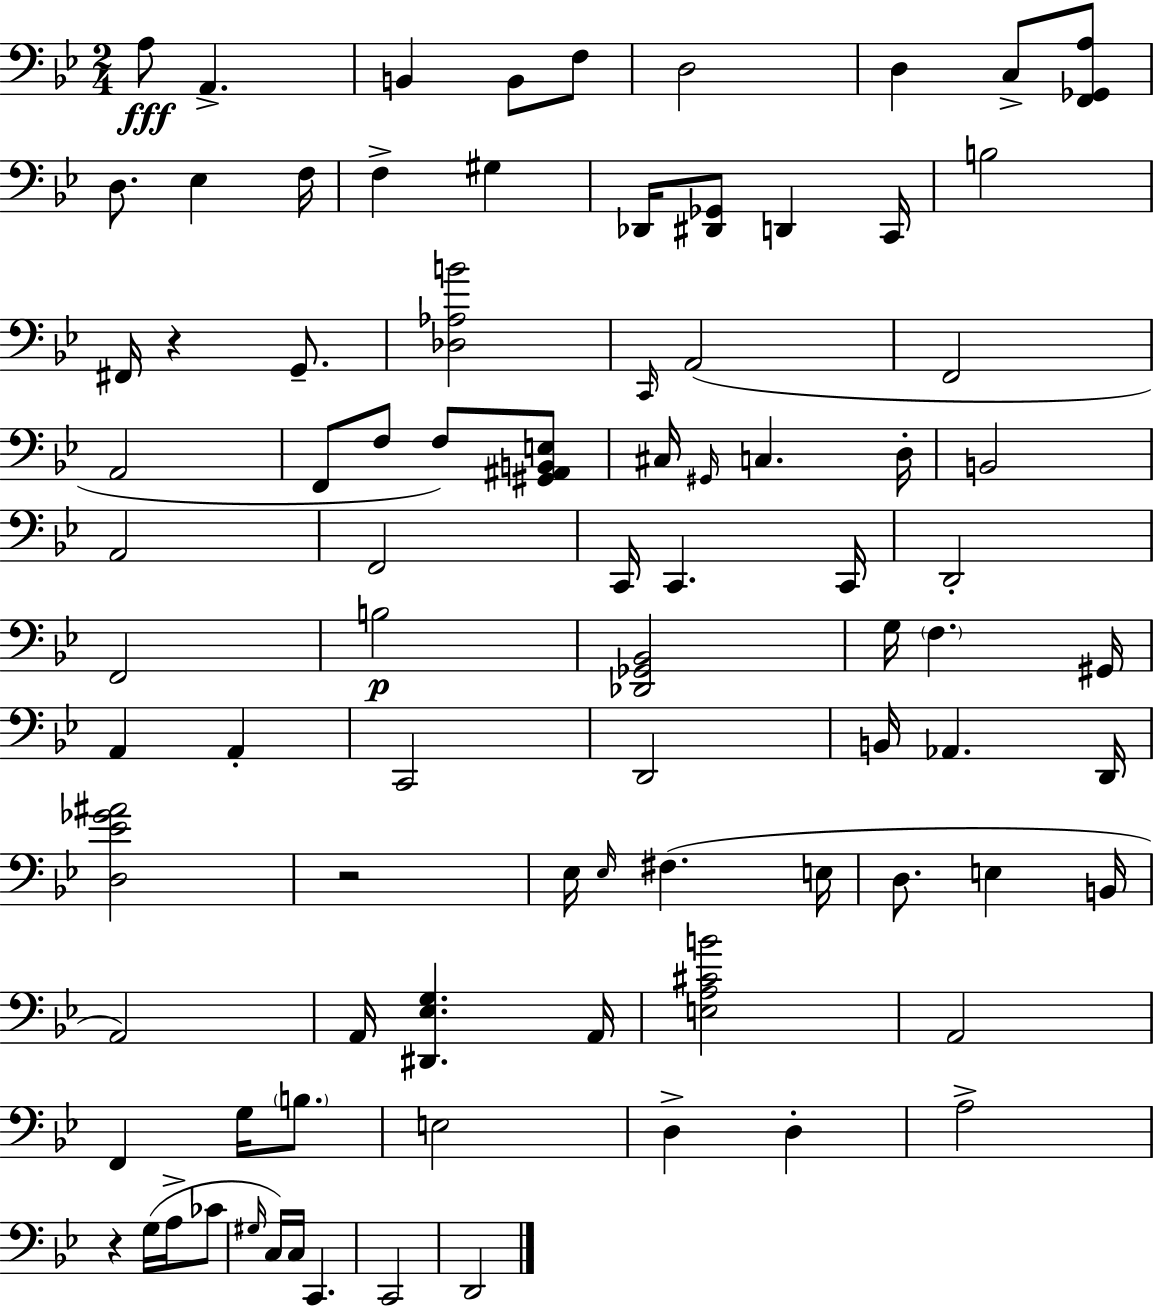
A3/e A2/q. B2/q B2/e F3/e D3/h D3/q C3/e [F2,Gb2,A3]/e D3/e. Eb3/q F3/s F3/q G#3/q Db2/s [D#2,Gb2]/e D2/q C2/s B3/h F#2/s R/q G2/e. [Db3,Ab3,B4]/h {C2/s} A2/h F2/h A2/h F2/e F3/e F3/e [G#2,A#2,B2,E3]/e C#3/s {G#2/s} C3/q. D3/s B2/h A2/h F2/h C2/s C2/q. C2/s D2/h F2/h B3/h [Db2,Gb2,Bb2]/h G3/s F3/q. G#2/s A2/q A2/q C2/h D2/h B2/s Ab2/q. D2/s [D3,Eb4,Gb4,A#4]/h R/h Eb3/s {Eb3/s} F#3/q. E3/s D3/e. E3/q B2/s A2/h A2/s [D#2,Eb3,G3]/q. A2/s [E3,A3,C#4,B4]/h A2/h F2/q G3/s B3/e. E3/h D3/q D3/q A3/h R/q G3/s A3/s Cb4/e {G#3/s} C3/s C3/s C2/q. C2/h D2/h